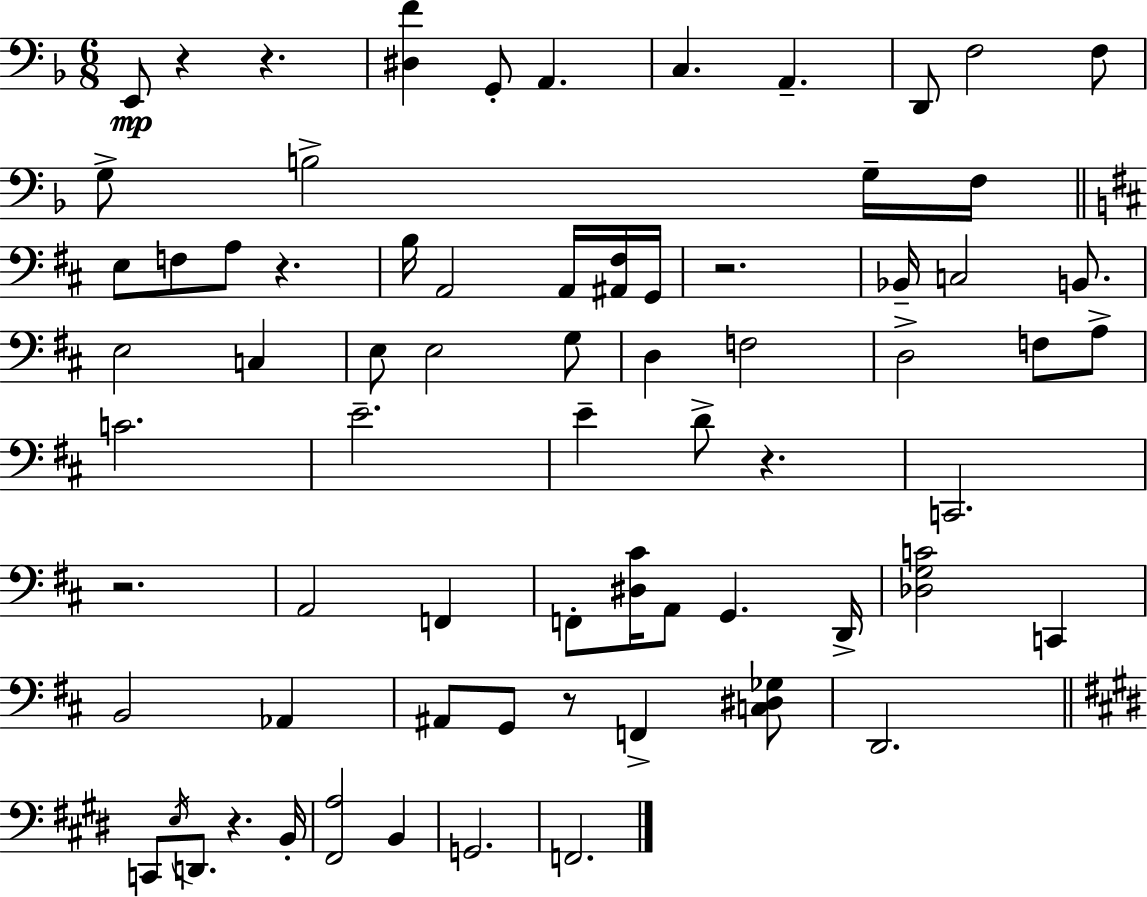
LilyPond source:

{
  \clef bass
  \numericTimeSignature
  \time 6/8
  \key f \major
  e,8\mp r4 r4. | <dis f'>4 g,8-. a,4. | c4. a,4.-- | d,8 f2 f8 | \break g8-> b2-> g16-- f16 | \bar "||" \break \key b \minor e8 f8 a8 r4. | b16 a,2 a,16 <ais, fis>16 g,16 | r2. | bes,16-- c2 b,8. | \break e2 c4 | e8 e2 g8 | d4 f2 | d2-> f8 a8-> | \break c'2. | e'2.-- | e'4-- d'8-> r4. | c,2. | \break r2. | a,2 f,4 | f,8-. <dis cis'>16 a,8 g,4. d,16-> | <des g c'>2 c,4 | \break b,2 aes,4 | ais,8 g,8 r8 f,4-> <c dis ges>8 | d,2. | \bar "||" \break \key e \major c,8 \acciaccatura { e16 } d,8. r4. b,16-. | <fis, a>2 b,4 | g,2. | f,2. | \break \bar "|."
}